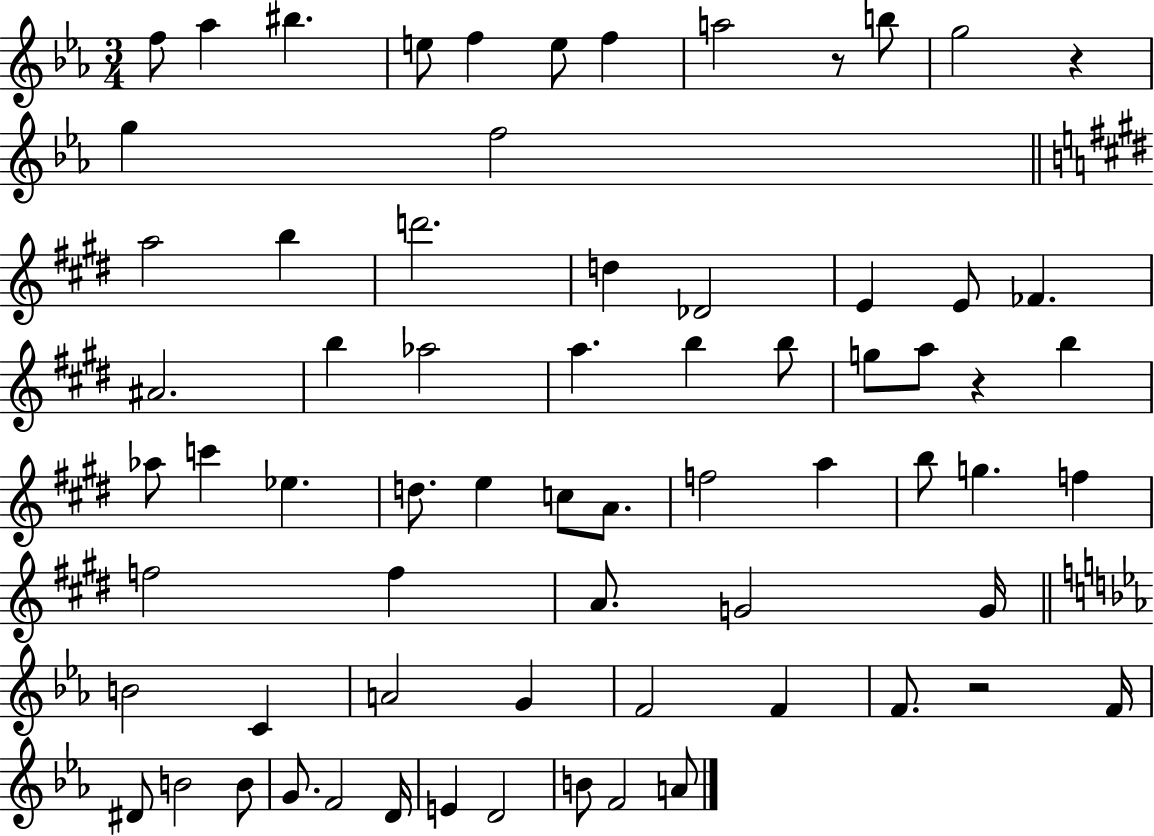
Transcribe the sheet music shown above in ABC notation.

X:1
T:
M:3/4
L:1/8
K:Eb
f a2 ^b3 | =e f2 =e f2 | =a4 z =b | g4 z2 |
g2 f4 ||
K:E
a4 b2 | =d'6 | =d2 _D4 | E2 E _F3 |
^A6 | b2 _a4 | a3 b2 b | =g a z2 b2 |
_a =c'2 _e3 | =d3/2 e2 =c A3/2 | =f4 a2 | b =g3 =f2 |
=f4 =f2 | A3/2 =G4 =G/2 ||
K:Eb
=B4 C2 | =A4 G2 | F4 F2 | F3/2 z4 F/2 |
^D =B4 =B | G3/2 F4 D/2 | =E2 D4 | =B F4 =A |]